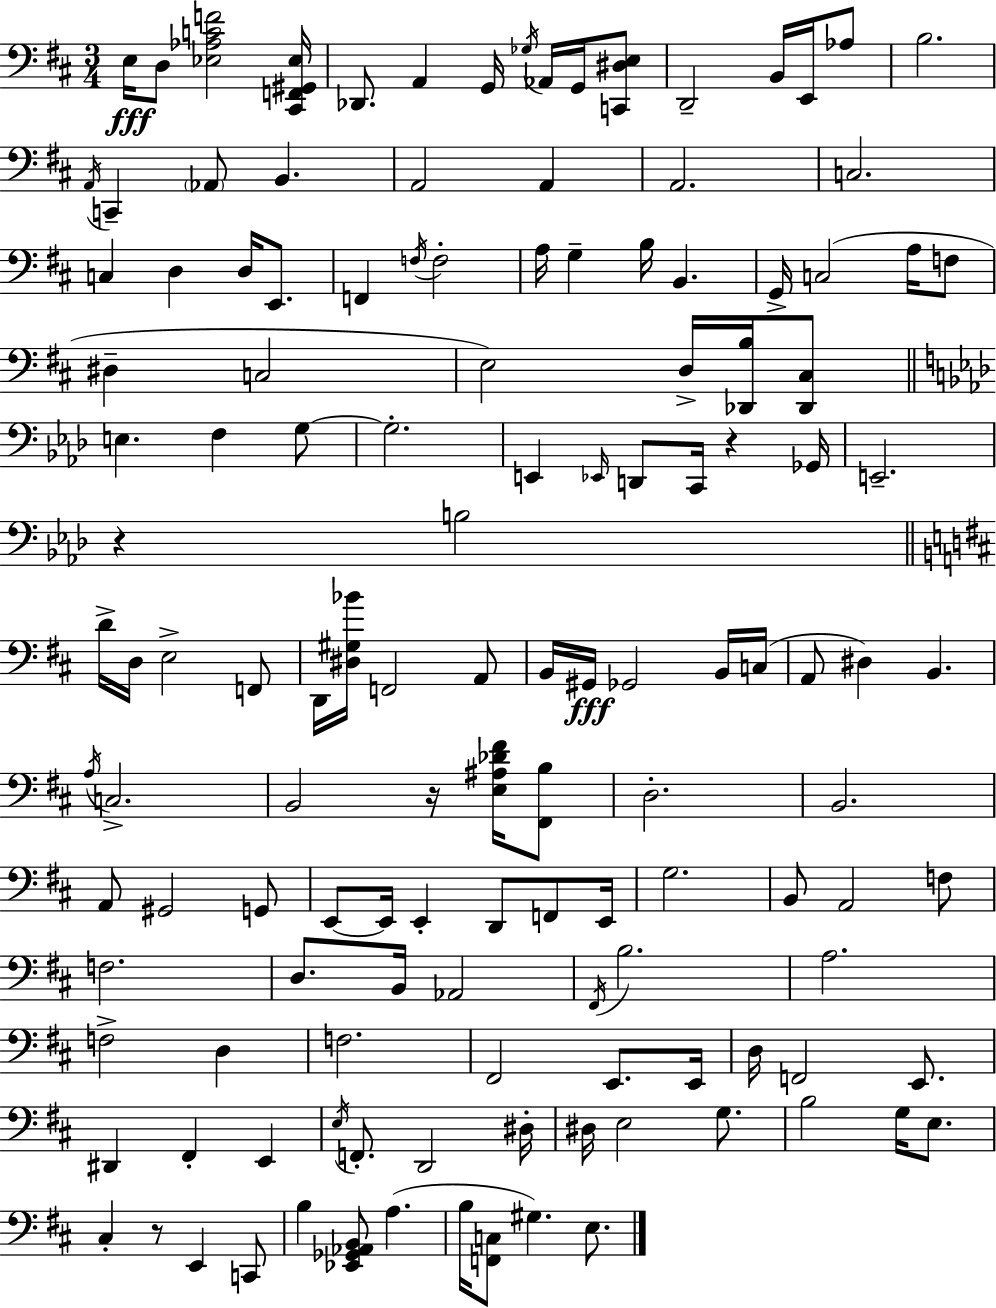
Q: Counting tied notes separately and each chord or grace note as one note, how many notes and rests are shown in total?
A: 135